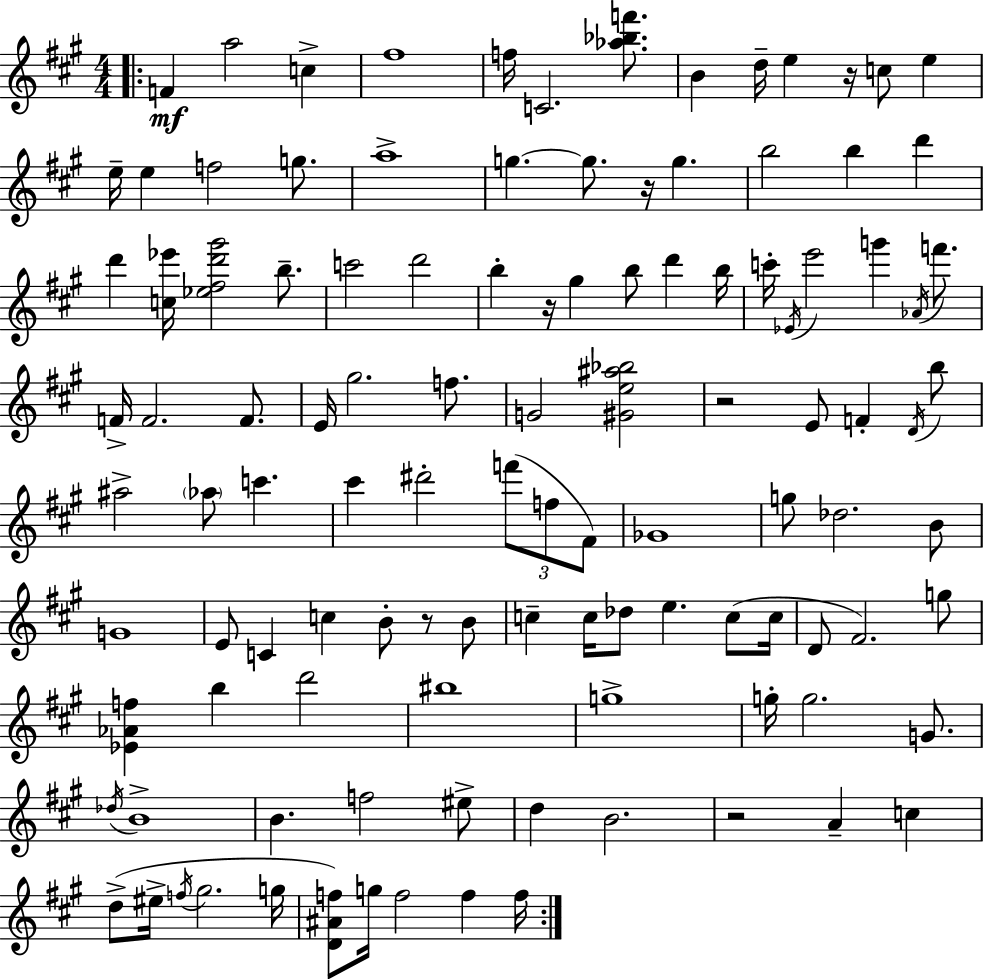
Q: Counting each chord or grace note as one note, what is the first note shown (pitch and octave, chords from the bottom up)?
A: F4